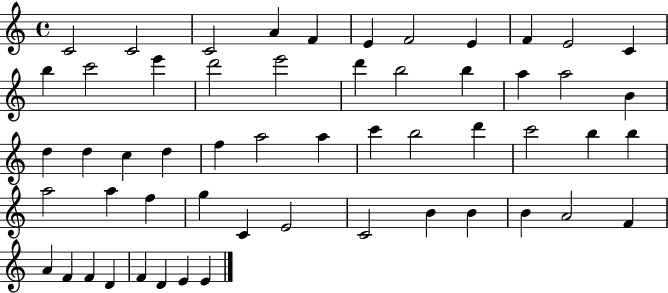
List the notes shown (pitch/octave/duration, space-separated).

C4/h C4/h C4/h A4/q F4/q E4/q F4/h E4/q F4/q E4/h C4/q B5/q C6/h E6/q D6/h E6/h D6/q B5/h B5/q A5/q A5/h B4/q D5/q D5/q C5/q D5/q F5/q A5/h A5/q C6/q B5/h D6/q C6/h B5/q B5/q A5/h A5/q F5/q G5/q C4/q E4/h C4/h B4/q B4/q B4/q A4/h F4/q A4/q F4/q F4/q D4/q F4/q D4/q E4/q E4/q